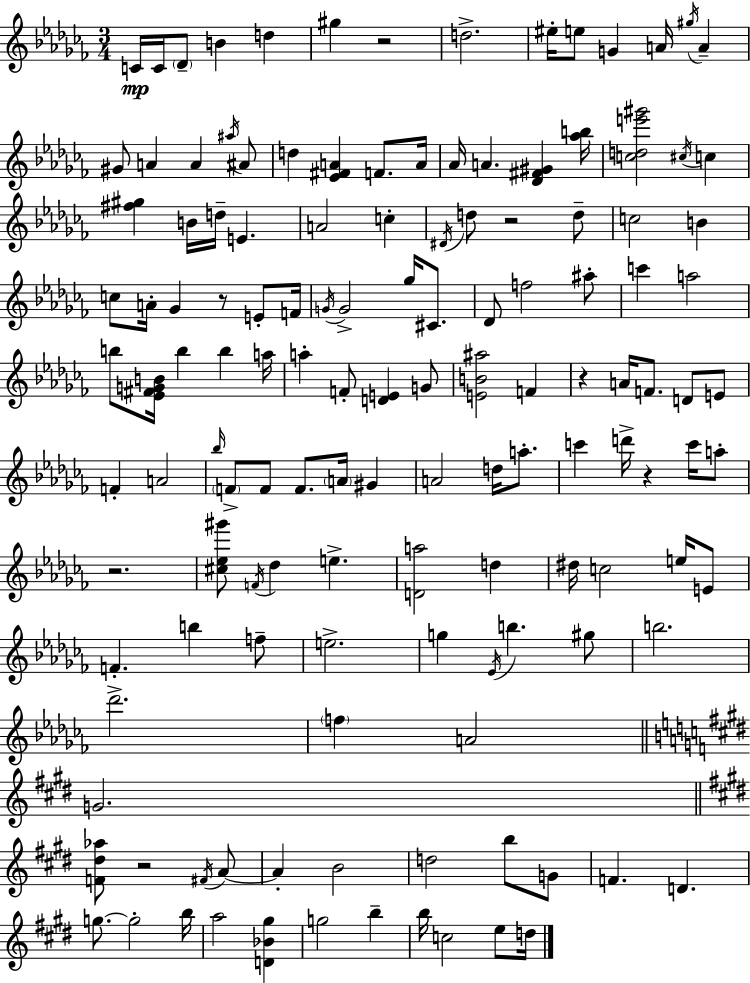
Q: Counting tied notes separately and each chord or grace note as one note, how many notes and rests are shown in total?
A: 135